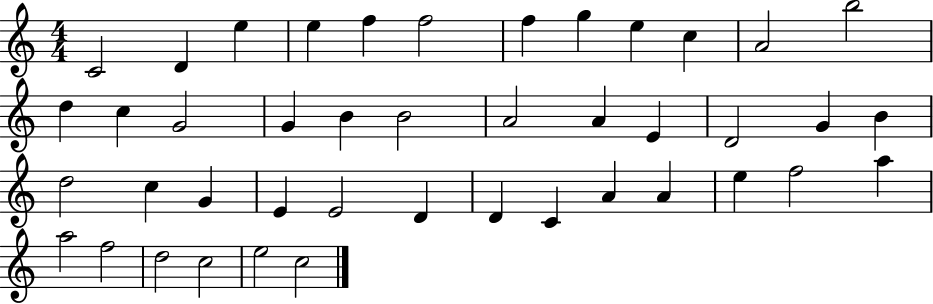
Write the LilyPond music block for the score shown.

{
  \clef treble
  \numericTimeSignature
  \time 4/4
  \key c \major
  c'2 d'4 e''4 | e''4 f''4 f''2 | f''4 g''4 e''4 c''4 | a'2 b''2 | \break d''4 c''4 g'2 | g'4 b'4 b'2 | a'2 a'4 e'4 | d'2 g'4 b'4 | \break d''2 c''4 g'4 | e'4 e'2 d'4 | d'4 c'4 a'4 a'4 | e''4 f''2 a''4 | \break a''2 f''2 | d''2 c''2 | e''2 c''2 | \bar "|."
}